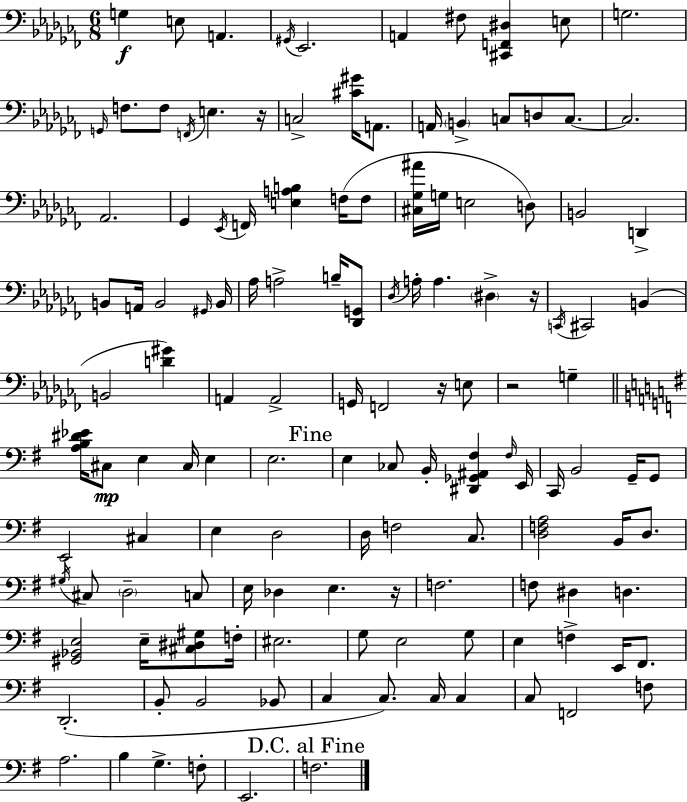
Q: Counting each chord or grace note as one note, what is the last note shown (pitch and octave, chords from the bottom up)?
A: F3